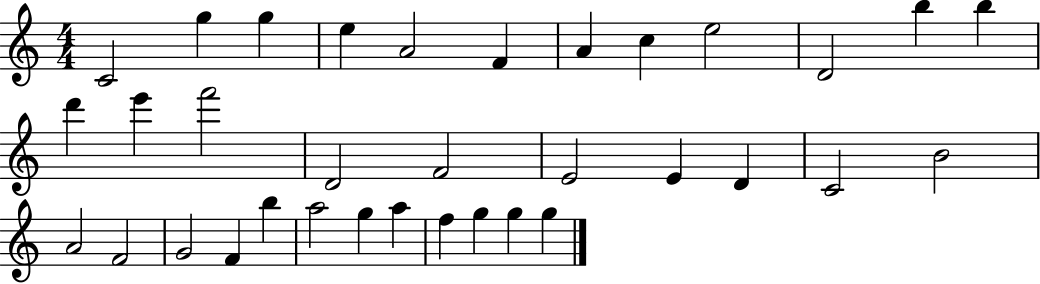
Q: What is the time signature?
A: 4/4